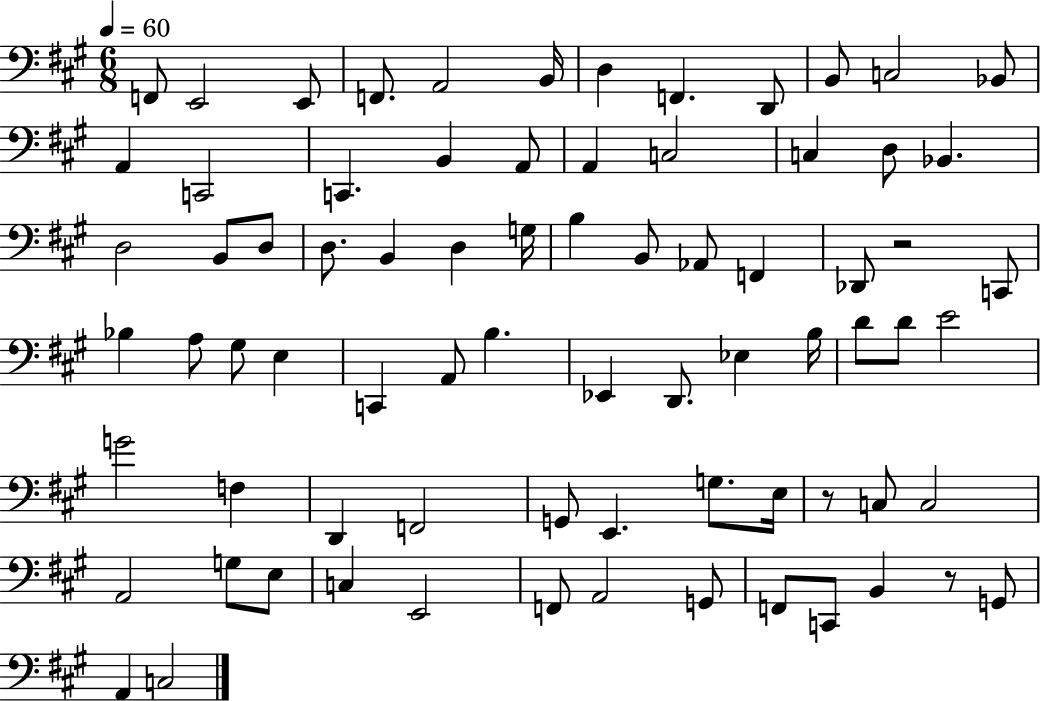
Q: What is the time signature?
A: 6/8